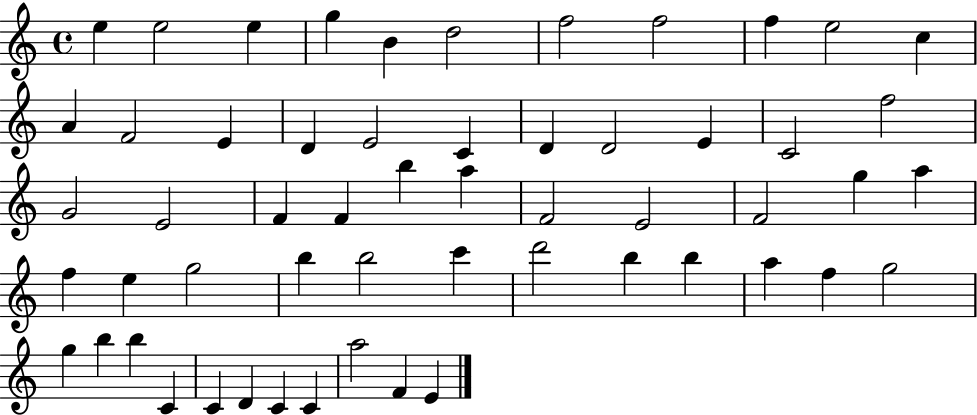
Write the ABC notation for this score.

X:1
T:
M:C
L:1/8
K:C
e2 e4 e2 | g2 B2 d4 | f4 f4 | f2 e4 c2 |
A2 F4 E2 | D2 E4 C2 | D2 D4 E2 | C4 f4 |
G4 E4 | F2 F2 b2 a2 | F4 E4 | F4 g2 a2 |
f2 e2 g4 | b2 b4 c'2 | d'4 b2 b2 | a2 f2 g4 |
g2 b2 b2 C2 | C2 D2 C2 C2 | a4 F2 E2 |]